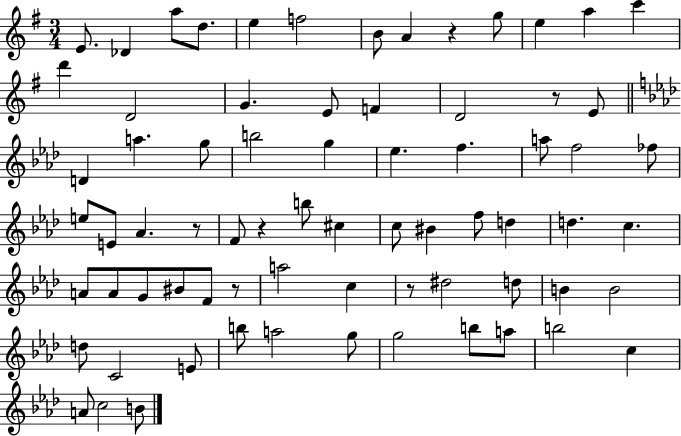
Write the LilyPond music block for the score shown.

{
  \clef treble
  \numericTimeSignature
  \time 3/4
  \key g \major
  e'8. des'4 a''8 d''8. | e''4 f''2 | b'8 a'4 r4 g''8 | e''4 a''4 c'''4 | \break d'''4 d'2 | g'4. e'8 f'4 | d'2 r8 e'8 | \bar "||" \break \key aes \major d'4 a''4. g''8 | b''2 g''4 | ees''4. f''4. | a''8 f''2 fes''8 | \break e''8 e'8 aes'4. r8 | f'8 r4 b''8 cis''4 | c''8 bis'4 f''8 d''4 | d''4. c''4. | \break a'8 a'8 g'8 bis'8 f'8 r8 | a''2 c''4 | r8 dis''2 d''8 | b'4 b'2 | \break d''8 c'2 e'8 | b''8 a''2 g''8 | g''2 b''8 a''8 | b''2 c''4 | \break a'8 c''2 b'8 | \bar "|."
}